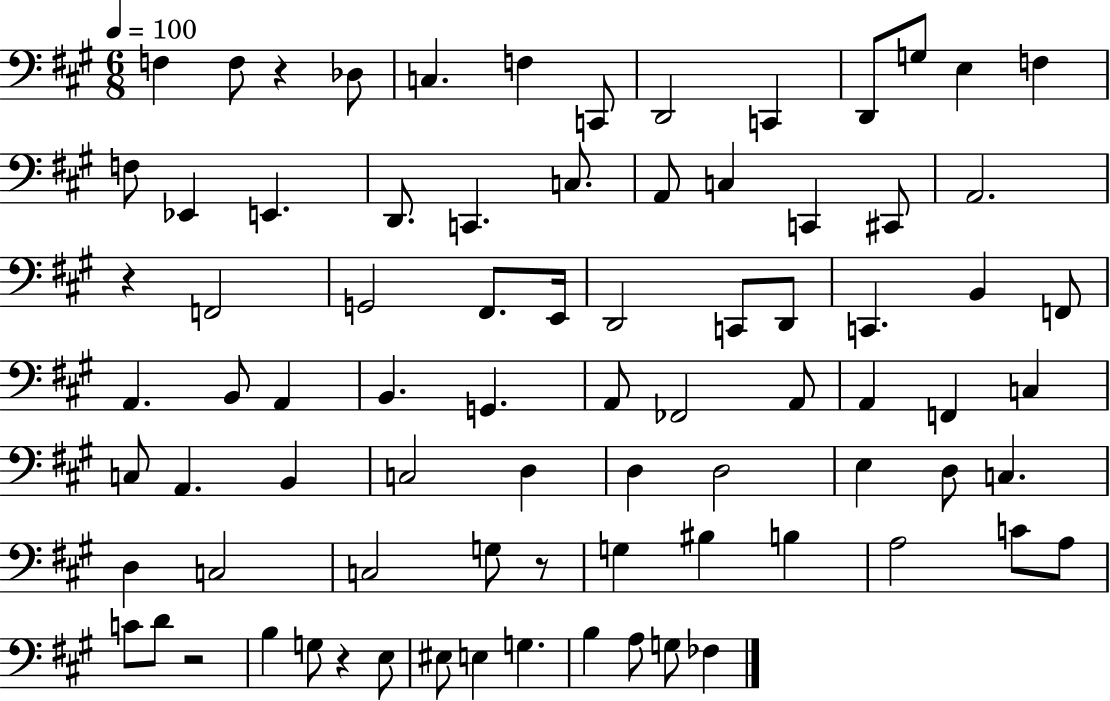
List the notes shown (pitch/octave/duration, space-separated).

F3/q F3/e R/q Db3/e C3/q. F3/q C2/e D2/h C2/q D2/e G3/e E3/q F3/q F3/e Eb2/q E2/q. D2/e. C2/q. C3/e. A2/e C3/q C2/q C#2/e A2/h. R/q F2/h G2/h F#2/e. E2/s D2/h C2/e D2/e C2/q. B2/q F2/e A2/q. B2/e A2/q B2/q. G2/q. A2/e Fb2/h A2/e A2/q F2/q C3/q C3/e A2/q. B2/q C3/h D3/q D3/q D3/h E3/q D3/e C3/q. D3/q C3/h C3/h G3/e R/e G3/q B#3/q B3/q A3/h C4/e A3/e C4/e D4/e R/h B3/q G3/e R/q E3/e E#3/e E3/q G3/q. B3/q A3/e G3/e Fb3/q